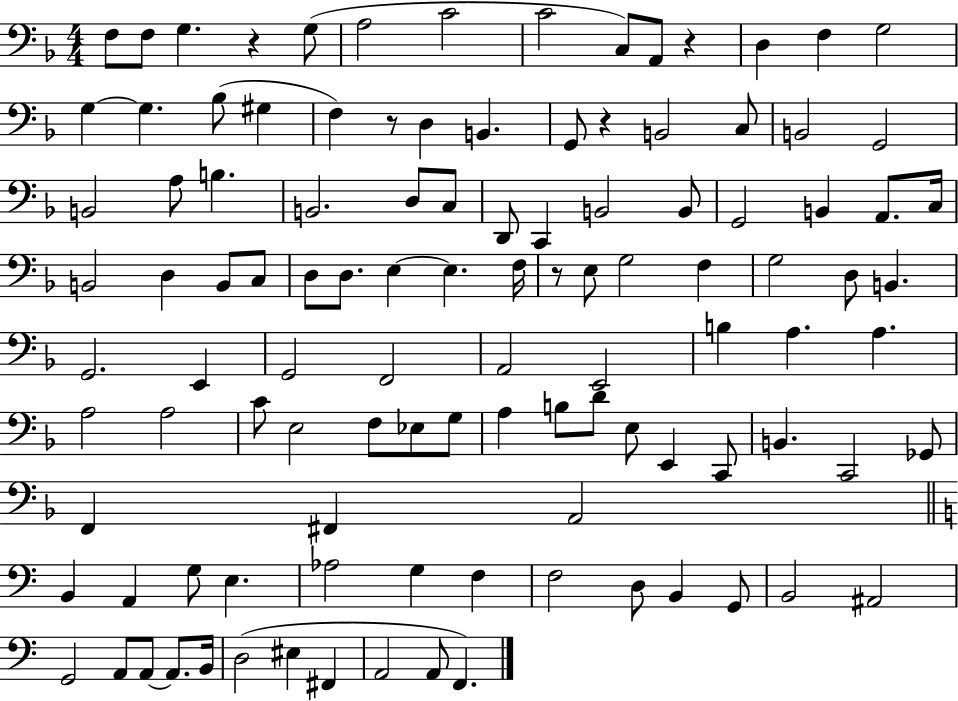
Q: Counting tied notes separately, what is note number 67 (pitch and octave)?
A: F3